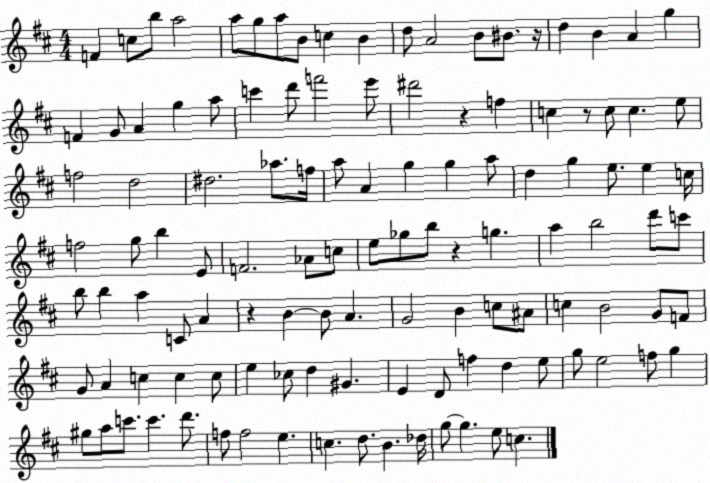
X:1
T:
M:4/4
L:1/8
K:D
=F2 =c b a4 | a g a B =c2 B2 | d A4 B ^B3/2 z/2 | d2 B2 A2 g2 |
=F2 G A2 g2 a | =c'2 d' =f'4 e' | ^d'4 z2 =f2 | =c2 z =c =c3 e |
=f4 d4 | ^d6 _a3/2 =f/2 | a A2 g2 g2 a | d2 g2 e3/2 e2 =c/2 |
=f4 g b2 E | =F6 _A =c | e _g b z2 =g3 | a2 b4 d' =c' |
b b2 a2 =C A2 | z2 B2- B A3 | G4 B2 =c ^A | =c2 B4 G =F |
G A2 =c2 =c2 =c | e2 _c d2 ^G3 | E2 D =f2 d2 e | g e4 =f g2 |
^g a =c'3/2 =c'3 d'3/2 | =f =f4 e3 | =c3 d3/2 B3 _d/2 | g- g3 e =c3 |]